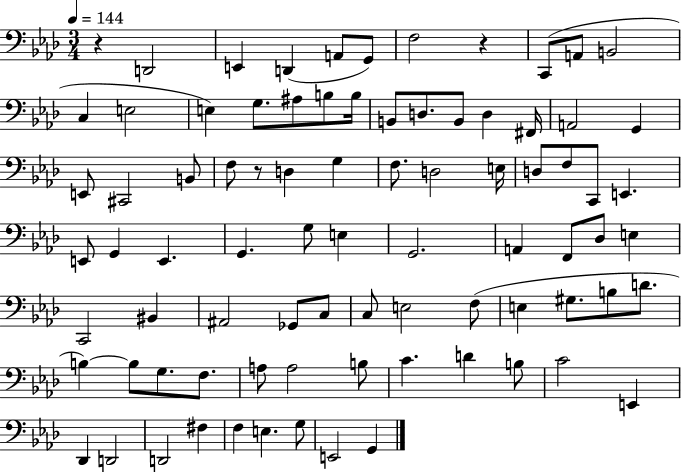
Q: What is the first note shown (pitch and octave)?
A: D2